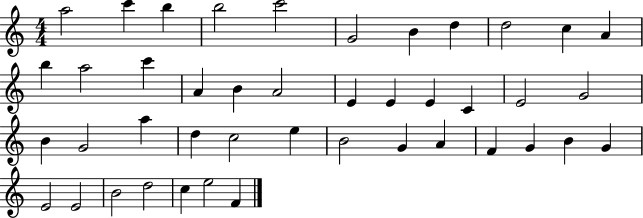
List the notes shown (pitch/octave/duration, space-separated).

A5/h C6/q B5/q B5/h C6/h G4/h B4/q D5/q D5/h C5/q A4/q B5/q A5/h C6/q A4/q B4/q A4/h E4/q E4/q E4/q C4/q E4/h G4/h B4/q G4/h A5/q D5/q C5/h E5/q B4/h G4/q A4/q F4/q G4/q B4/q G4/q E4/h E4/h B4/h D5/h C5/q E5/h F4/q